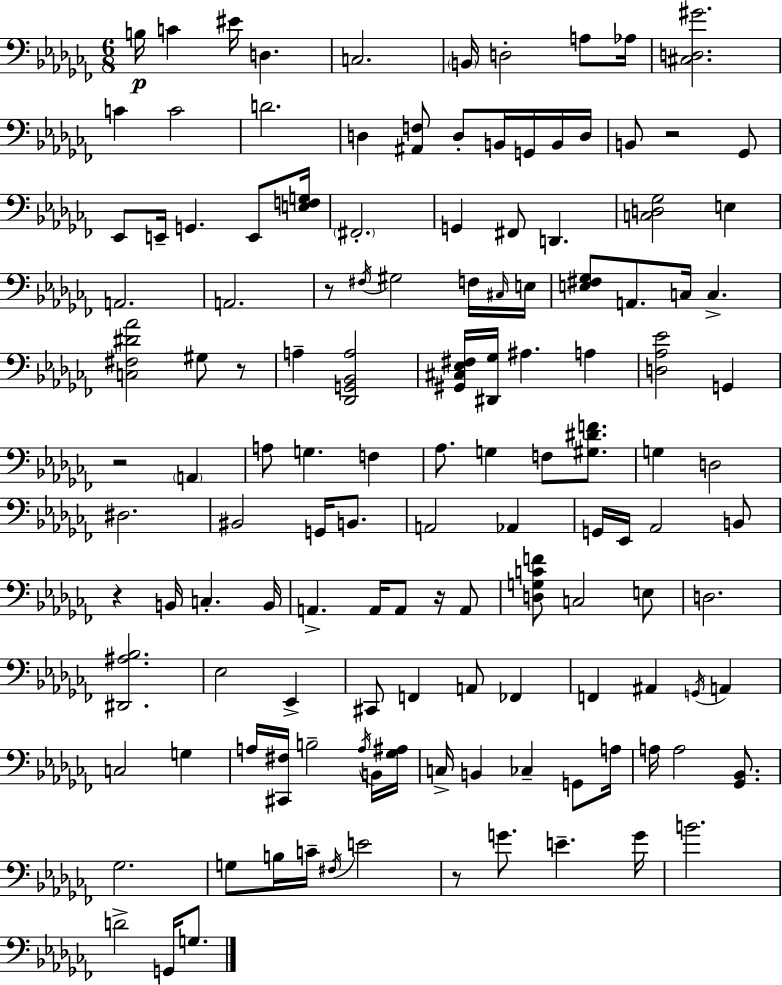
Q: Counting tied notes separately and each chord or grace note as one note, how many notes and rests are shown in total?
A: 132